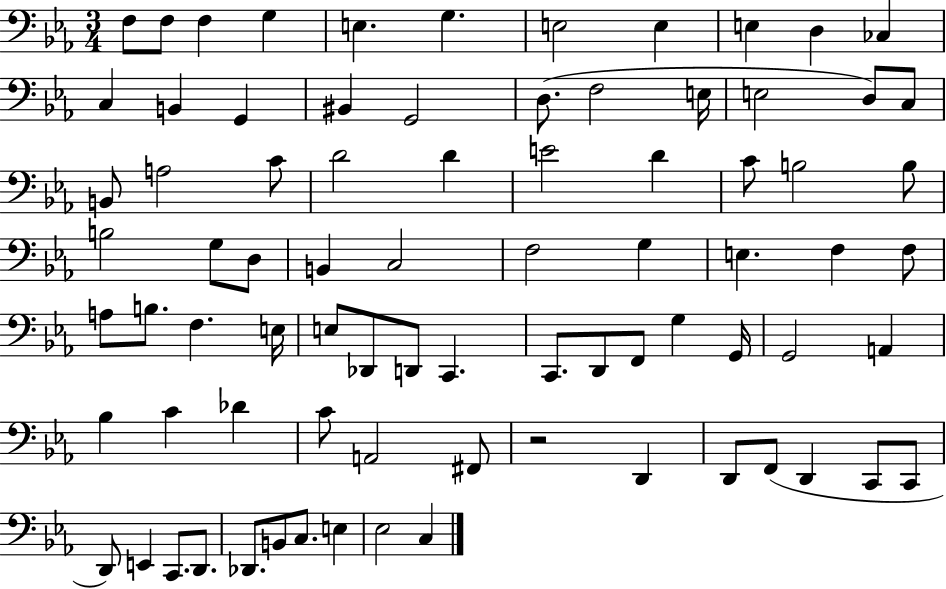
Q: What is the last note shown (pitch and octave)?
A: C3